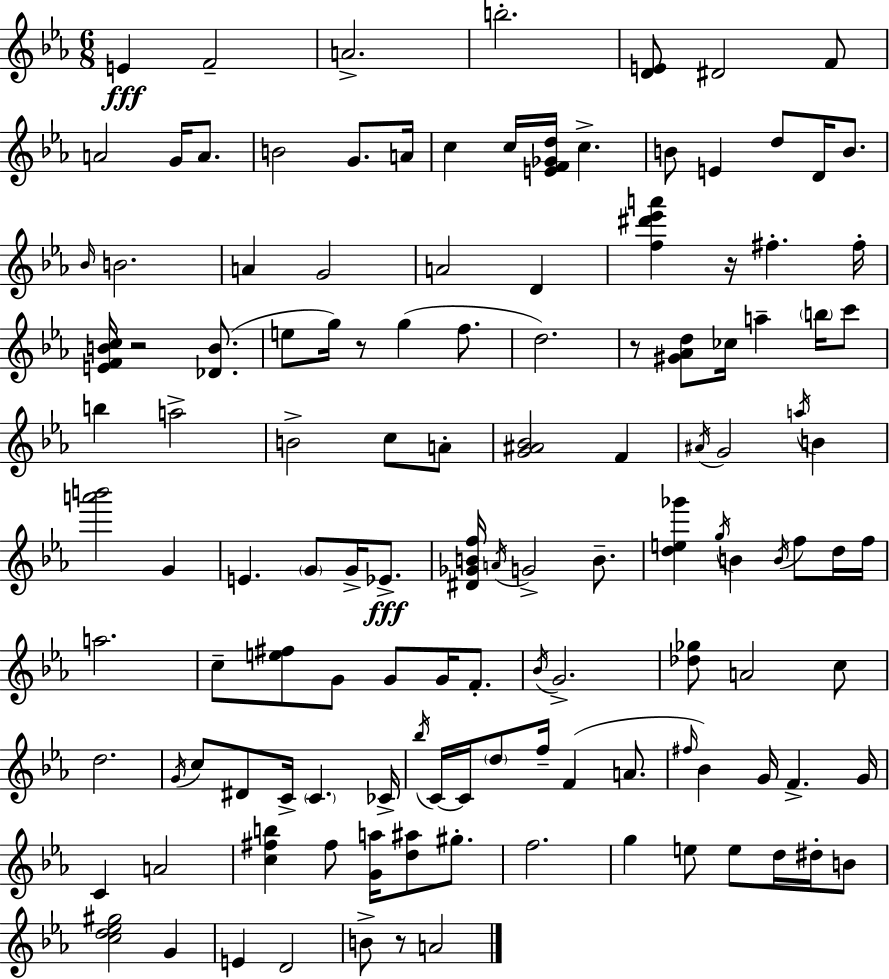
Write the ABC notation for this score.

X:1
T:
M:6/8
L:1/8
K:Cm
!fff!=E2 !tenuto!F4 | !accent!=A6 | .=b6 | [D=E] ^D4 F |
=A4 G/2 =A3/2 | =B4 G3/2 =A/2 | c2 c/2 [=EF_Gd]/2 !accent!c3 | =B =E2 d D/2 =B3/2 |
{B/2} =B6 | =A2 G4 | =A4 D2 | [f^d'e'=a']2 z/2 .^f3 .^f/2 |
[=EF=Bc]/2 z4 ([_D=B]3/2 | =e g/2) z (g2 f3/2 | d6) | z [^GAd] _c/2 !tenuto!=a2 =b/2 =c' |
=b2 !accent!=a4 | !accent!=B4 c .=A | [G^AB]4 F2 | {/^A/2} G4 {/=a/2} =B2 |
[=a'=b']4 G2 | =E3 G !accent!G/2 !fff!!accent!_E3/2 | [^D_G=Bf]/2 {/=A/2} !accent!=G4 !tenuto!=B3/2 | [d=e_g']2 {/=g/2} =B2 {/=B/2} f d/2 f/2 |
=a6 | !tenuto!c [=e^f] G G G/2 .=F3/2 | {/B/2} !accent!G6 | [_d_g] =A4 c |
d6 | {/G/2} c ^D !accent!C/2 C3 !accent!_C/2 | {/b/2} C/2- C/2 d !tenuto!f/2 (F2 =A3/2 | {^f/2} B2) G/2 !accent!=F3 G/2 |
C2 =A4 | [c^f=b]2 ^f [G=a]/2 [d^a] .^g3/2 | f6 | g2 =e =e d/2 .^d/2 =B |
[cde^g]4 =G2 | =E2 D4 | !accent!=B z =A4 |]